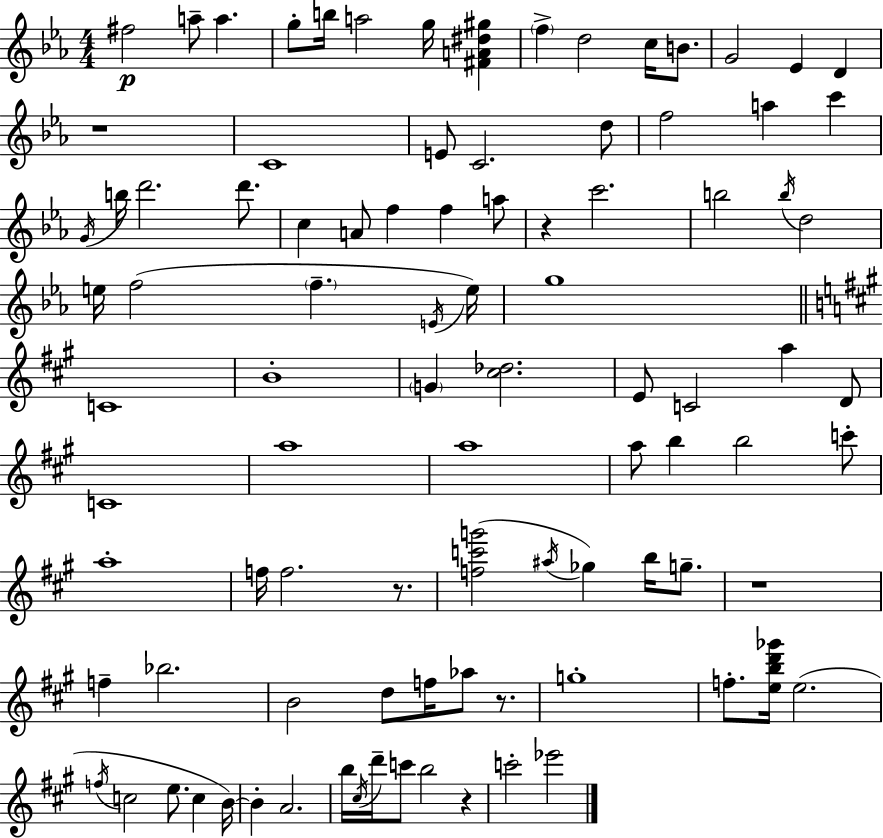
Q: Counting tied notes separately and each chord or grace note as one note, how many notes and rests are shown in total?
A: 94